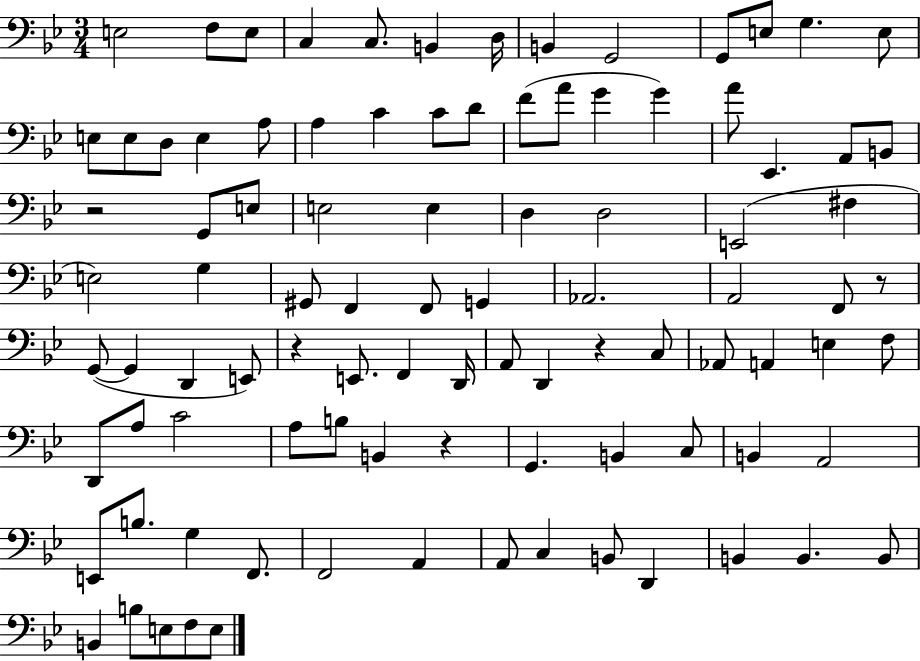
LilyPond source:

{
  \clef bass
  \numericTimeSignature
  \time 3/4
  \key bes \major
  e2 f8 e8 | c4 c8. b,4 d16 | b,4 g,2 | g,8 e8 g4. e8 | \break e8 e8 d8 e4 a8 | a4 c'4 c'8 d'8 | f'8( a'8 g'4 g'4) | a'8 ees,4. a,8 b,8 | \break r2 g,8 e8 | e2 e4 | d4 d2 | e,2( fis4 | \break e2) g4 | gis,8 f,4 f,8 g,4 | aes,2. | a,2 f,8 r8 | \break g,8~( g,4 d,4 e,8) | r4 e,8. f,4 d,16 | a,8 d,4 r4 c8 | aes,8 a,4 e4 f8 | \break d,8 a8 c'2 | a8 b8 b,4 r4 | g,4. b,4 c8 | b,4 a,2 | \break e,8 b8. g4 f,8. | f,2 a,4 | a,8 c4 b,8 d,4 | b,4 b,4. b,8 | \break b,4 b8 e8 f8 e8 | \bar "|."
}